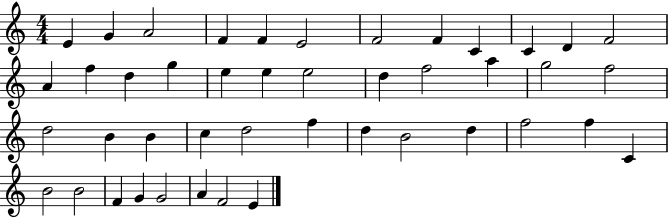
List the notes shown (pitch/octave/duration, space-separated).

E4/q G4/q A4/h F4/q F4/q E4/h F4/h F4/q C4/q C4/q D4/q F4/h A4/q F5/q D5/q G5/q E5/q E5/q E5/h D5/q F5/h A5/q G5/h F5/h D5/h B4/q B4/q C5/q D5/h F5/q D5/q B4/h D5/q F5/h F5/q C4/q B4/h B4/h F4/q G4/q G4/h A4/q F4/h E4/q